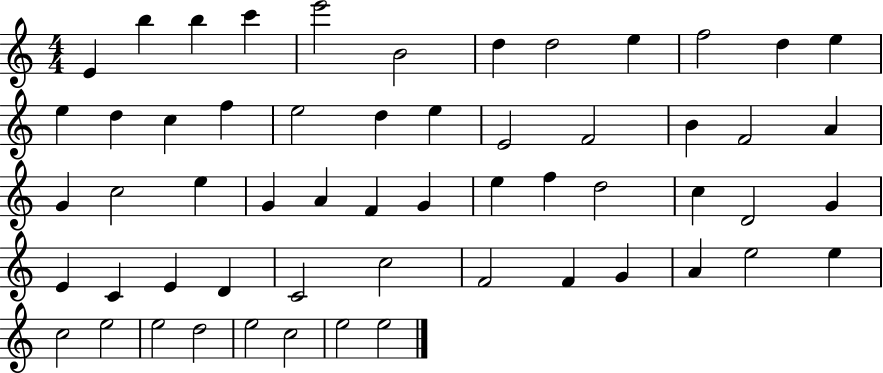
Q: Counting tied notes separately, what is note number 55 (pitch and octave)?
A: C5